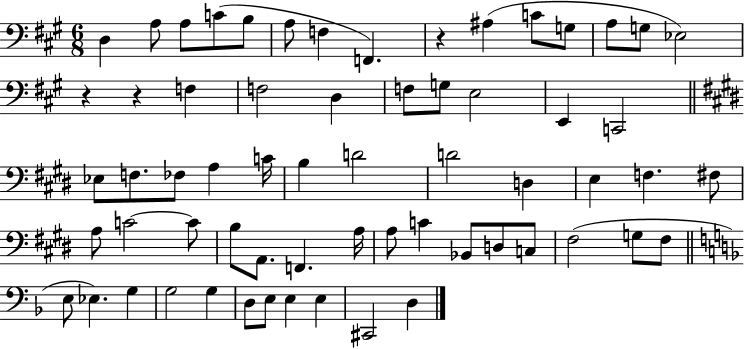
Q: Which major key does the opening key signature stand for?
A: A major